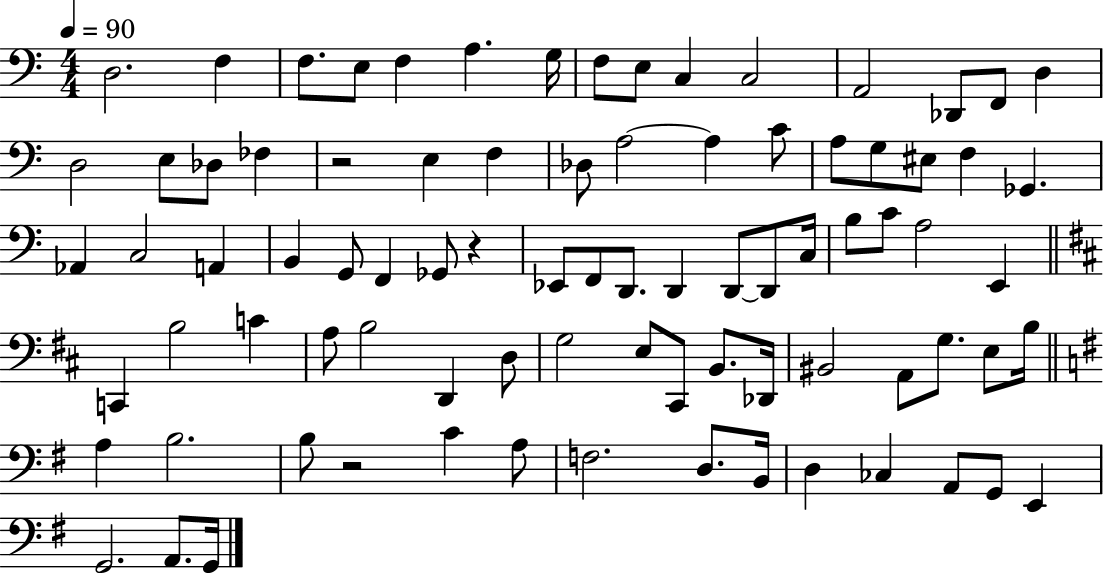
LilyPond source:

{
  \clef bass
  \numericTimeSignature
  \time 4/4
  \key c \major
  \tempo 4 = 90
  d2. f4 | f8. e8 f4 a4. g16 | f8 e8 c4 c2 | a,2 des,8 f,8 d4 | \break d2 e8 des8 fes4 | r2 e4 f4 | des8 a2~ a4 c'8 | a8 g8 eis8 f4 ges,4. | \break aes,4 c2 a,4 | b,4 g,8 f,4 ges,8 r4 | ees,8 f,8 d,8. d,4 d,8~ d,8 c16 | b8 c'8 a2 e,4 | \break \bar "||" \break \key d \major c,4 b2 c'4 | a8 b2 d,4 d8 | g2 e8 cis,8 b,8. des,16 | bis,2 a,8 g8. e8 b16 | \break \bar "||" \break \key e \minor a4 b2. | b8 r2 c'4 a8 | f2. d8. b,16 | d4 ces4 a,8 g,8 e,4 | \break g,2. a,8. g,16 | \bar "|."
}